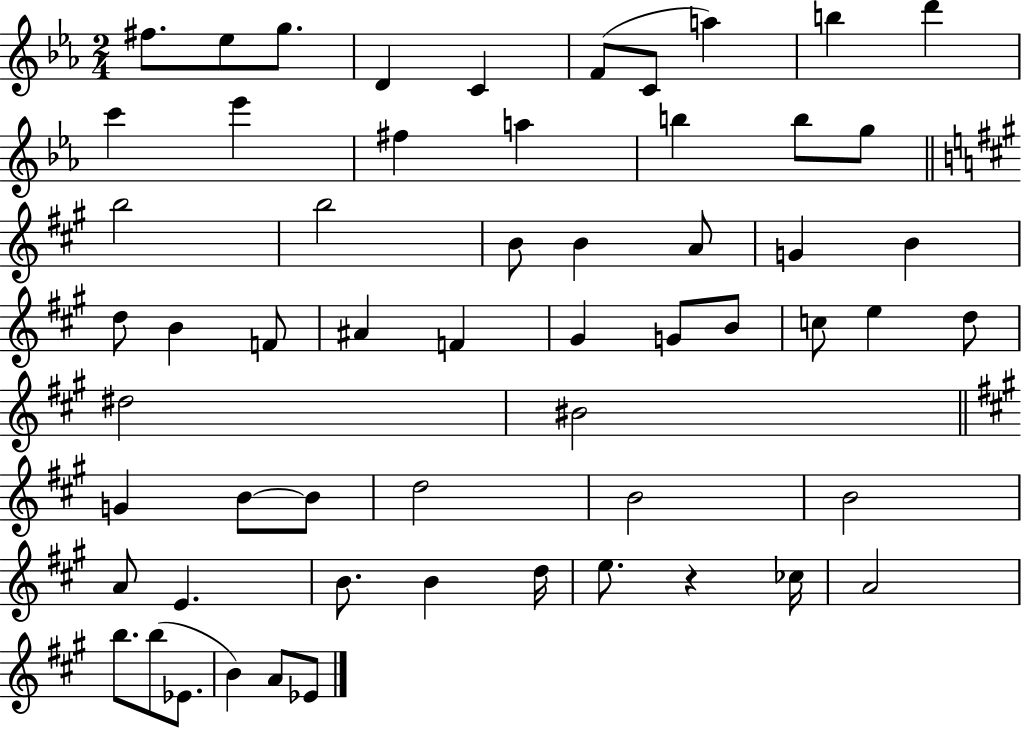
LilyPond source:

{
  \clef treble
  \numericTimeSignature
  \time 2/4
  \key ees \major
  fis''8. ees''8 g''8. | d'4 c'4 | f'8( c'8 a''4) | b''4 d'''4 | \break c'''4 ees'''4 | fis''4 a''4 | b''4 b''8 g''8 | \bar "||" \break \key a \major b''2 | b''2 | b'8 b'4 a'8 | g'4 b'4 | \break d''8 b'4 f'8 | ais'4 f'4 | gis'4 g'8 b'8 | c''8 e''4 d''8 | \break dis''2 | bis'2 | \bar "||" \break \key a \major g'4 b'8~ b'8 | d''2 | b'2 | b'2 | \break a'8 e'4. | b'8. b'4 d''16 | e''8. r4 ces''16 | a'2 | \break b''8. b''8( ees'8. | b'4) a'8 ees'8 | \bar "|."
}